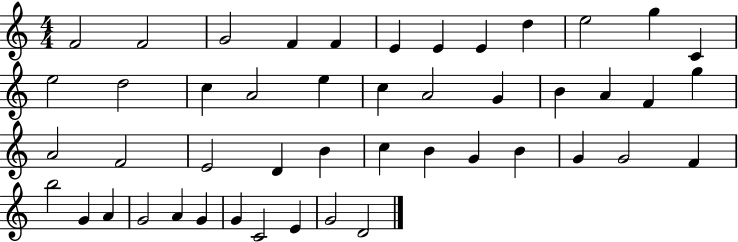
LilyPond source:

{
  \clef treble
  \numericTimeSignature
  \time 4/4
  \key c \major
  f'2 f'2 | g'2 f'4 f'4 | e'4 e'4 e'4 d''4 | e''2 g''4 c'4 | \break e''2 d''2 | c''4 a'2 e''4 | c''4 a'2 g'4 | b'4 a'4 f'4 g''4 | \break a'2 f'2 | e'2 d'4 b'4 | c''4 b'4 g'4 b'4 | g'4 g'2 f'4 | \break b''2 g'4 a'4 | g'2 a'4 g'4 | g'4 c'2 e'4 | g'2 d'2 | \break \bar "|."
}